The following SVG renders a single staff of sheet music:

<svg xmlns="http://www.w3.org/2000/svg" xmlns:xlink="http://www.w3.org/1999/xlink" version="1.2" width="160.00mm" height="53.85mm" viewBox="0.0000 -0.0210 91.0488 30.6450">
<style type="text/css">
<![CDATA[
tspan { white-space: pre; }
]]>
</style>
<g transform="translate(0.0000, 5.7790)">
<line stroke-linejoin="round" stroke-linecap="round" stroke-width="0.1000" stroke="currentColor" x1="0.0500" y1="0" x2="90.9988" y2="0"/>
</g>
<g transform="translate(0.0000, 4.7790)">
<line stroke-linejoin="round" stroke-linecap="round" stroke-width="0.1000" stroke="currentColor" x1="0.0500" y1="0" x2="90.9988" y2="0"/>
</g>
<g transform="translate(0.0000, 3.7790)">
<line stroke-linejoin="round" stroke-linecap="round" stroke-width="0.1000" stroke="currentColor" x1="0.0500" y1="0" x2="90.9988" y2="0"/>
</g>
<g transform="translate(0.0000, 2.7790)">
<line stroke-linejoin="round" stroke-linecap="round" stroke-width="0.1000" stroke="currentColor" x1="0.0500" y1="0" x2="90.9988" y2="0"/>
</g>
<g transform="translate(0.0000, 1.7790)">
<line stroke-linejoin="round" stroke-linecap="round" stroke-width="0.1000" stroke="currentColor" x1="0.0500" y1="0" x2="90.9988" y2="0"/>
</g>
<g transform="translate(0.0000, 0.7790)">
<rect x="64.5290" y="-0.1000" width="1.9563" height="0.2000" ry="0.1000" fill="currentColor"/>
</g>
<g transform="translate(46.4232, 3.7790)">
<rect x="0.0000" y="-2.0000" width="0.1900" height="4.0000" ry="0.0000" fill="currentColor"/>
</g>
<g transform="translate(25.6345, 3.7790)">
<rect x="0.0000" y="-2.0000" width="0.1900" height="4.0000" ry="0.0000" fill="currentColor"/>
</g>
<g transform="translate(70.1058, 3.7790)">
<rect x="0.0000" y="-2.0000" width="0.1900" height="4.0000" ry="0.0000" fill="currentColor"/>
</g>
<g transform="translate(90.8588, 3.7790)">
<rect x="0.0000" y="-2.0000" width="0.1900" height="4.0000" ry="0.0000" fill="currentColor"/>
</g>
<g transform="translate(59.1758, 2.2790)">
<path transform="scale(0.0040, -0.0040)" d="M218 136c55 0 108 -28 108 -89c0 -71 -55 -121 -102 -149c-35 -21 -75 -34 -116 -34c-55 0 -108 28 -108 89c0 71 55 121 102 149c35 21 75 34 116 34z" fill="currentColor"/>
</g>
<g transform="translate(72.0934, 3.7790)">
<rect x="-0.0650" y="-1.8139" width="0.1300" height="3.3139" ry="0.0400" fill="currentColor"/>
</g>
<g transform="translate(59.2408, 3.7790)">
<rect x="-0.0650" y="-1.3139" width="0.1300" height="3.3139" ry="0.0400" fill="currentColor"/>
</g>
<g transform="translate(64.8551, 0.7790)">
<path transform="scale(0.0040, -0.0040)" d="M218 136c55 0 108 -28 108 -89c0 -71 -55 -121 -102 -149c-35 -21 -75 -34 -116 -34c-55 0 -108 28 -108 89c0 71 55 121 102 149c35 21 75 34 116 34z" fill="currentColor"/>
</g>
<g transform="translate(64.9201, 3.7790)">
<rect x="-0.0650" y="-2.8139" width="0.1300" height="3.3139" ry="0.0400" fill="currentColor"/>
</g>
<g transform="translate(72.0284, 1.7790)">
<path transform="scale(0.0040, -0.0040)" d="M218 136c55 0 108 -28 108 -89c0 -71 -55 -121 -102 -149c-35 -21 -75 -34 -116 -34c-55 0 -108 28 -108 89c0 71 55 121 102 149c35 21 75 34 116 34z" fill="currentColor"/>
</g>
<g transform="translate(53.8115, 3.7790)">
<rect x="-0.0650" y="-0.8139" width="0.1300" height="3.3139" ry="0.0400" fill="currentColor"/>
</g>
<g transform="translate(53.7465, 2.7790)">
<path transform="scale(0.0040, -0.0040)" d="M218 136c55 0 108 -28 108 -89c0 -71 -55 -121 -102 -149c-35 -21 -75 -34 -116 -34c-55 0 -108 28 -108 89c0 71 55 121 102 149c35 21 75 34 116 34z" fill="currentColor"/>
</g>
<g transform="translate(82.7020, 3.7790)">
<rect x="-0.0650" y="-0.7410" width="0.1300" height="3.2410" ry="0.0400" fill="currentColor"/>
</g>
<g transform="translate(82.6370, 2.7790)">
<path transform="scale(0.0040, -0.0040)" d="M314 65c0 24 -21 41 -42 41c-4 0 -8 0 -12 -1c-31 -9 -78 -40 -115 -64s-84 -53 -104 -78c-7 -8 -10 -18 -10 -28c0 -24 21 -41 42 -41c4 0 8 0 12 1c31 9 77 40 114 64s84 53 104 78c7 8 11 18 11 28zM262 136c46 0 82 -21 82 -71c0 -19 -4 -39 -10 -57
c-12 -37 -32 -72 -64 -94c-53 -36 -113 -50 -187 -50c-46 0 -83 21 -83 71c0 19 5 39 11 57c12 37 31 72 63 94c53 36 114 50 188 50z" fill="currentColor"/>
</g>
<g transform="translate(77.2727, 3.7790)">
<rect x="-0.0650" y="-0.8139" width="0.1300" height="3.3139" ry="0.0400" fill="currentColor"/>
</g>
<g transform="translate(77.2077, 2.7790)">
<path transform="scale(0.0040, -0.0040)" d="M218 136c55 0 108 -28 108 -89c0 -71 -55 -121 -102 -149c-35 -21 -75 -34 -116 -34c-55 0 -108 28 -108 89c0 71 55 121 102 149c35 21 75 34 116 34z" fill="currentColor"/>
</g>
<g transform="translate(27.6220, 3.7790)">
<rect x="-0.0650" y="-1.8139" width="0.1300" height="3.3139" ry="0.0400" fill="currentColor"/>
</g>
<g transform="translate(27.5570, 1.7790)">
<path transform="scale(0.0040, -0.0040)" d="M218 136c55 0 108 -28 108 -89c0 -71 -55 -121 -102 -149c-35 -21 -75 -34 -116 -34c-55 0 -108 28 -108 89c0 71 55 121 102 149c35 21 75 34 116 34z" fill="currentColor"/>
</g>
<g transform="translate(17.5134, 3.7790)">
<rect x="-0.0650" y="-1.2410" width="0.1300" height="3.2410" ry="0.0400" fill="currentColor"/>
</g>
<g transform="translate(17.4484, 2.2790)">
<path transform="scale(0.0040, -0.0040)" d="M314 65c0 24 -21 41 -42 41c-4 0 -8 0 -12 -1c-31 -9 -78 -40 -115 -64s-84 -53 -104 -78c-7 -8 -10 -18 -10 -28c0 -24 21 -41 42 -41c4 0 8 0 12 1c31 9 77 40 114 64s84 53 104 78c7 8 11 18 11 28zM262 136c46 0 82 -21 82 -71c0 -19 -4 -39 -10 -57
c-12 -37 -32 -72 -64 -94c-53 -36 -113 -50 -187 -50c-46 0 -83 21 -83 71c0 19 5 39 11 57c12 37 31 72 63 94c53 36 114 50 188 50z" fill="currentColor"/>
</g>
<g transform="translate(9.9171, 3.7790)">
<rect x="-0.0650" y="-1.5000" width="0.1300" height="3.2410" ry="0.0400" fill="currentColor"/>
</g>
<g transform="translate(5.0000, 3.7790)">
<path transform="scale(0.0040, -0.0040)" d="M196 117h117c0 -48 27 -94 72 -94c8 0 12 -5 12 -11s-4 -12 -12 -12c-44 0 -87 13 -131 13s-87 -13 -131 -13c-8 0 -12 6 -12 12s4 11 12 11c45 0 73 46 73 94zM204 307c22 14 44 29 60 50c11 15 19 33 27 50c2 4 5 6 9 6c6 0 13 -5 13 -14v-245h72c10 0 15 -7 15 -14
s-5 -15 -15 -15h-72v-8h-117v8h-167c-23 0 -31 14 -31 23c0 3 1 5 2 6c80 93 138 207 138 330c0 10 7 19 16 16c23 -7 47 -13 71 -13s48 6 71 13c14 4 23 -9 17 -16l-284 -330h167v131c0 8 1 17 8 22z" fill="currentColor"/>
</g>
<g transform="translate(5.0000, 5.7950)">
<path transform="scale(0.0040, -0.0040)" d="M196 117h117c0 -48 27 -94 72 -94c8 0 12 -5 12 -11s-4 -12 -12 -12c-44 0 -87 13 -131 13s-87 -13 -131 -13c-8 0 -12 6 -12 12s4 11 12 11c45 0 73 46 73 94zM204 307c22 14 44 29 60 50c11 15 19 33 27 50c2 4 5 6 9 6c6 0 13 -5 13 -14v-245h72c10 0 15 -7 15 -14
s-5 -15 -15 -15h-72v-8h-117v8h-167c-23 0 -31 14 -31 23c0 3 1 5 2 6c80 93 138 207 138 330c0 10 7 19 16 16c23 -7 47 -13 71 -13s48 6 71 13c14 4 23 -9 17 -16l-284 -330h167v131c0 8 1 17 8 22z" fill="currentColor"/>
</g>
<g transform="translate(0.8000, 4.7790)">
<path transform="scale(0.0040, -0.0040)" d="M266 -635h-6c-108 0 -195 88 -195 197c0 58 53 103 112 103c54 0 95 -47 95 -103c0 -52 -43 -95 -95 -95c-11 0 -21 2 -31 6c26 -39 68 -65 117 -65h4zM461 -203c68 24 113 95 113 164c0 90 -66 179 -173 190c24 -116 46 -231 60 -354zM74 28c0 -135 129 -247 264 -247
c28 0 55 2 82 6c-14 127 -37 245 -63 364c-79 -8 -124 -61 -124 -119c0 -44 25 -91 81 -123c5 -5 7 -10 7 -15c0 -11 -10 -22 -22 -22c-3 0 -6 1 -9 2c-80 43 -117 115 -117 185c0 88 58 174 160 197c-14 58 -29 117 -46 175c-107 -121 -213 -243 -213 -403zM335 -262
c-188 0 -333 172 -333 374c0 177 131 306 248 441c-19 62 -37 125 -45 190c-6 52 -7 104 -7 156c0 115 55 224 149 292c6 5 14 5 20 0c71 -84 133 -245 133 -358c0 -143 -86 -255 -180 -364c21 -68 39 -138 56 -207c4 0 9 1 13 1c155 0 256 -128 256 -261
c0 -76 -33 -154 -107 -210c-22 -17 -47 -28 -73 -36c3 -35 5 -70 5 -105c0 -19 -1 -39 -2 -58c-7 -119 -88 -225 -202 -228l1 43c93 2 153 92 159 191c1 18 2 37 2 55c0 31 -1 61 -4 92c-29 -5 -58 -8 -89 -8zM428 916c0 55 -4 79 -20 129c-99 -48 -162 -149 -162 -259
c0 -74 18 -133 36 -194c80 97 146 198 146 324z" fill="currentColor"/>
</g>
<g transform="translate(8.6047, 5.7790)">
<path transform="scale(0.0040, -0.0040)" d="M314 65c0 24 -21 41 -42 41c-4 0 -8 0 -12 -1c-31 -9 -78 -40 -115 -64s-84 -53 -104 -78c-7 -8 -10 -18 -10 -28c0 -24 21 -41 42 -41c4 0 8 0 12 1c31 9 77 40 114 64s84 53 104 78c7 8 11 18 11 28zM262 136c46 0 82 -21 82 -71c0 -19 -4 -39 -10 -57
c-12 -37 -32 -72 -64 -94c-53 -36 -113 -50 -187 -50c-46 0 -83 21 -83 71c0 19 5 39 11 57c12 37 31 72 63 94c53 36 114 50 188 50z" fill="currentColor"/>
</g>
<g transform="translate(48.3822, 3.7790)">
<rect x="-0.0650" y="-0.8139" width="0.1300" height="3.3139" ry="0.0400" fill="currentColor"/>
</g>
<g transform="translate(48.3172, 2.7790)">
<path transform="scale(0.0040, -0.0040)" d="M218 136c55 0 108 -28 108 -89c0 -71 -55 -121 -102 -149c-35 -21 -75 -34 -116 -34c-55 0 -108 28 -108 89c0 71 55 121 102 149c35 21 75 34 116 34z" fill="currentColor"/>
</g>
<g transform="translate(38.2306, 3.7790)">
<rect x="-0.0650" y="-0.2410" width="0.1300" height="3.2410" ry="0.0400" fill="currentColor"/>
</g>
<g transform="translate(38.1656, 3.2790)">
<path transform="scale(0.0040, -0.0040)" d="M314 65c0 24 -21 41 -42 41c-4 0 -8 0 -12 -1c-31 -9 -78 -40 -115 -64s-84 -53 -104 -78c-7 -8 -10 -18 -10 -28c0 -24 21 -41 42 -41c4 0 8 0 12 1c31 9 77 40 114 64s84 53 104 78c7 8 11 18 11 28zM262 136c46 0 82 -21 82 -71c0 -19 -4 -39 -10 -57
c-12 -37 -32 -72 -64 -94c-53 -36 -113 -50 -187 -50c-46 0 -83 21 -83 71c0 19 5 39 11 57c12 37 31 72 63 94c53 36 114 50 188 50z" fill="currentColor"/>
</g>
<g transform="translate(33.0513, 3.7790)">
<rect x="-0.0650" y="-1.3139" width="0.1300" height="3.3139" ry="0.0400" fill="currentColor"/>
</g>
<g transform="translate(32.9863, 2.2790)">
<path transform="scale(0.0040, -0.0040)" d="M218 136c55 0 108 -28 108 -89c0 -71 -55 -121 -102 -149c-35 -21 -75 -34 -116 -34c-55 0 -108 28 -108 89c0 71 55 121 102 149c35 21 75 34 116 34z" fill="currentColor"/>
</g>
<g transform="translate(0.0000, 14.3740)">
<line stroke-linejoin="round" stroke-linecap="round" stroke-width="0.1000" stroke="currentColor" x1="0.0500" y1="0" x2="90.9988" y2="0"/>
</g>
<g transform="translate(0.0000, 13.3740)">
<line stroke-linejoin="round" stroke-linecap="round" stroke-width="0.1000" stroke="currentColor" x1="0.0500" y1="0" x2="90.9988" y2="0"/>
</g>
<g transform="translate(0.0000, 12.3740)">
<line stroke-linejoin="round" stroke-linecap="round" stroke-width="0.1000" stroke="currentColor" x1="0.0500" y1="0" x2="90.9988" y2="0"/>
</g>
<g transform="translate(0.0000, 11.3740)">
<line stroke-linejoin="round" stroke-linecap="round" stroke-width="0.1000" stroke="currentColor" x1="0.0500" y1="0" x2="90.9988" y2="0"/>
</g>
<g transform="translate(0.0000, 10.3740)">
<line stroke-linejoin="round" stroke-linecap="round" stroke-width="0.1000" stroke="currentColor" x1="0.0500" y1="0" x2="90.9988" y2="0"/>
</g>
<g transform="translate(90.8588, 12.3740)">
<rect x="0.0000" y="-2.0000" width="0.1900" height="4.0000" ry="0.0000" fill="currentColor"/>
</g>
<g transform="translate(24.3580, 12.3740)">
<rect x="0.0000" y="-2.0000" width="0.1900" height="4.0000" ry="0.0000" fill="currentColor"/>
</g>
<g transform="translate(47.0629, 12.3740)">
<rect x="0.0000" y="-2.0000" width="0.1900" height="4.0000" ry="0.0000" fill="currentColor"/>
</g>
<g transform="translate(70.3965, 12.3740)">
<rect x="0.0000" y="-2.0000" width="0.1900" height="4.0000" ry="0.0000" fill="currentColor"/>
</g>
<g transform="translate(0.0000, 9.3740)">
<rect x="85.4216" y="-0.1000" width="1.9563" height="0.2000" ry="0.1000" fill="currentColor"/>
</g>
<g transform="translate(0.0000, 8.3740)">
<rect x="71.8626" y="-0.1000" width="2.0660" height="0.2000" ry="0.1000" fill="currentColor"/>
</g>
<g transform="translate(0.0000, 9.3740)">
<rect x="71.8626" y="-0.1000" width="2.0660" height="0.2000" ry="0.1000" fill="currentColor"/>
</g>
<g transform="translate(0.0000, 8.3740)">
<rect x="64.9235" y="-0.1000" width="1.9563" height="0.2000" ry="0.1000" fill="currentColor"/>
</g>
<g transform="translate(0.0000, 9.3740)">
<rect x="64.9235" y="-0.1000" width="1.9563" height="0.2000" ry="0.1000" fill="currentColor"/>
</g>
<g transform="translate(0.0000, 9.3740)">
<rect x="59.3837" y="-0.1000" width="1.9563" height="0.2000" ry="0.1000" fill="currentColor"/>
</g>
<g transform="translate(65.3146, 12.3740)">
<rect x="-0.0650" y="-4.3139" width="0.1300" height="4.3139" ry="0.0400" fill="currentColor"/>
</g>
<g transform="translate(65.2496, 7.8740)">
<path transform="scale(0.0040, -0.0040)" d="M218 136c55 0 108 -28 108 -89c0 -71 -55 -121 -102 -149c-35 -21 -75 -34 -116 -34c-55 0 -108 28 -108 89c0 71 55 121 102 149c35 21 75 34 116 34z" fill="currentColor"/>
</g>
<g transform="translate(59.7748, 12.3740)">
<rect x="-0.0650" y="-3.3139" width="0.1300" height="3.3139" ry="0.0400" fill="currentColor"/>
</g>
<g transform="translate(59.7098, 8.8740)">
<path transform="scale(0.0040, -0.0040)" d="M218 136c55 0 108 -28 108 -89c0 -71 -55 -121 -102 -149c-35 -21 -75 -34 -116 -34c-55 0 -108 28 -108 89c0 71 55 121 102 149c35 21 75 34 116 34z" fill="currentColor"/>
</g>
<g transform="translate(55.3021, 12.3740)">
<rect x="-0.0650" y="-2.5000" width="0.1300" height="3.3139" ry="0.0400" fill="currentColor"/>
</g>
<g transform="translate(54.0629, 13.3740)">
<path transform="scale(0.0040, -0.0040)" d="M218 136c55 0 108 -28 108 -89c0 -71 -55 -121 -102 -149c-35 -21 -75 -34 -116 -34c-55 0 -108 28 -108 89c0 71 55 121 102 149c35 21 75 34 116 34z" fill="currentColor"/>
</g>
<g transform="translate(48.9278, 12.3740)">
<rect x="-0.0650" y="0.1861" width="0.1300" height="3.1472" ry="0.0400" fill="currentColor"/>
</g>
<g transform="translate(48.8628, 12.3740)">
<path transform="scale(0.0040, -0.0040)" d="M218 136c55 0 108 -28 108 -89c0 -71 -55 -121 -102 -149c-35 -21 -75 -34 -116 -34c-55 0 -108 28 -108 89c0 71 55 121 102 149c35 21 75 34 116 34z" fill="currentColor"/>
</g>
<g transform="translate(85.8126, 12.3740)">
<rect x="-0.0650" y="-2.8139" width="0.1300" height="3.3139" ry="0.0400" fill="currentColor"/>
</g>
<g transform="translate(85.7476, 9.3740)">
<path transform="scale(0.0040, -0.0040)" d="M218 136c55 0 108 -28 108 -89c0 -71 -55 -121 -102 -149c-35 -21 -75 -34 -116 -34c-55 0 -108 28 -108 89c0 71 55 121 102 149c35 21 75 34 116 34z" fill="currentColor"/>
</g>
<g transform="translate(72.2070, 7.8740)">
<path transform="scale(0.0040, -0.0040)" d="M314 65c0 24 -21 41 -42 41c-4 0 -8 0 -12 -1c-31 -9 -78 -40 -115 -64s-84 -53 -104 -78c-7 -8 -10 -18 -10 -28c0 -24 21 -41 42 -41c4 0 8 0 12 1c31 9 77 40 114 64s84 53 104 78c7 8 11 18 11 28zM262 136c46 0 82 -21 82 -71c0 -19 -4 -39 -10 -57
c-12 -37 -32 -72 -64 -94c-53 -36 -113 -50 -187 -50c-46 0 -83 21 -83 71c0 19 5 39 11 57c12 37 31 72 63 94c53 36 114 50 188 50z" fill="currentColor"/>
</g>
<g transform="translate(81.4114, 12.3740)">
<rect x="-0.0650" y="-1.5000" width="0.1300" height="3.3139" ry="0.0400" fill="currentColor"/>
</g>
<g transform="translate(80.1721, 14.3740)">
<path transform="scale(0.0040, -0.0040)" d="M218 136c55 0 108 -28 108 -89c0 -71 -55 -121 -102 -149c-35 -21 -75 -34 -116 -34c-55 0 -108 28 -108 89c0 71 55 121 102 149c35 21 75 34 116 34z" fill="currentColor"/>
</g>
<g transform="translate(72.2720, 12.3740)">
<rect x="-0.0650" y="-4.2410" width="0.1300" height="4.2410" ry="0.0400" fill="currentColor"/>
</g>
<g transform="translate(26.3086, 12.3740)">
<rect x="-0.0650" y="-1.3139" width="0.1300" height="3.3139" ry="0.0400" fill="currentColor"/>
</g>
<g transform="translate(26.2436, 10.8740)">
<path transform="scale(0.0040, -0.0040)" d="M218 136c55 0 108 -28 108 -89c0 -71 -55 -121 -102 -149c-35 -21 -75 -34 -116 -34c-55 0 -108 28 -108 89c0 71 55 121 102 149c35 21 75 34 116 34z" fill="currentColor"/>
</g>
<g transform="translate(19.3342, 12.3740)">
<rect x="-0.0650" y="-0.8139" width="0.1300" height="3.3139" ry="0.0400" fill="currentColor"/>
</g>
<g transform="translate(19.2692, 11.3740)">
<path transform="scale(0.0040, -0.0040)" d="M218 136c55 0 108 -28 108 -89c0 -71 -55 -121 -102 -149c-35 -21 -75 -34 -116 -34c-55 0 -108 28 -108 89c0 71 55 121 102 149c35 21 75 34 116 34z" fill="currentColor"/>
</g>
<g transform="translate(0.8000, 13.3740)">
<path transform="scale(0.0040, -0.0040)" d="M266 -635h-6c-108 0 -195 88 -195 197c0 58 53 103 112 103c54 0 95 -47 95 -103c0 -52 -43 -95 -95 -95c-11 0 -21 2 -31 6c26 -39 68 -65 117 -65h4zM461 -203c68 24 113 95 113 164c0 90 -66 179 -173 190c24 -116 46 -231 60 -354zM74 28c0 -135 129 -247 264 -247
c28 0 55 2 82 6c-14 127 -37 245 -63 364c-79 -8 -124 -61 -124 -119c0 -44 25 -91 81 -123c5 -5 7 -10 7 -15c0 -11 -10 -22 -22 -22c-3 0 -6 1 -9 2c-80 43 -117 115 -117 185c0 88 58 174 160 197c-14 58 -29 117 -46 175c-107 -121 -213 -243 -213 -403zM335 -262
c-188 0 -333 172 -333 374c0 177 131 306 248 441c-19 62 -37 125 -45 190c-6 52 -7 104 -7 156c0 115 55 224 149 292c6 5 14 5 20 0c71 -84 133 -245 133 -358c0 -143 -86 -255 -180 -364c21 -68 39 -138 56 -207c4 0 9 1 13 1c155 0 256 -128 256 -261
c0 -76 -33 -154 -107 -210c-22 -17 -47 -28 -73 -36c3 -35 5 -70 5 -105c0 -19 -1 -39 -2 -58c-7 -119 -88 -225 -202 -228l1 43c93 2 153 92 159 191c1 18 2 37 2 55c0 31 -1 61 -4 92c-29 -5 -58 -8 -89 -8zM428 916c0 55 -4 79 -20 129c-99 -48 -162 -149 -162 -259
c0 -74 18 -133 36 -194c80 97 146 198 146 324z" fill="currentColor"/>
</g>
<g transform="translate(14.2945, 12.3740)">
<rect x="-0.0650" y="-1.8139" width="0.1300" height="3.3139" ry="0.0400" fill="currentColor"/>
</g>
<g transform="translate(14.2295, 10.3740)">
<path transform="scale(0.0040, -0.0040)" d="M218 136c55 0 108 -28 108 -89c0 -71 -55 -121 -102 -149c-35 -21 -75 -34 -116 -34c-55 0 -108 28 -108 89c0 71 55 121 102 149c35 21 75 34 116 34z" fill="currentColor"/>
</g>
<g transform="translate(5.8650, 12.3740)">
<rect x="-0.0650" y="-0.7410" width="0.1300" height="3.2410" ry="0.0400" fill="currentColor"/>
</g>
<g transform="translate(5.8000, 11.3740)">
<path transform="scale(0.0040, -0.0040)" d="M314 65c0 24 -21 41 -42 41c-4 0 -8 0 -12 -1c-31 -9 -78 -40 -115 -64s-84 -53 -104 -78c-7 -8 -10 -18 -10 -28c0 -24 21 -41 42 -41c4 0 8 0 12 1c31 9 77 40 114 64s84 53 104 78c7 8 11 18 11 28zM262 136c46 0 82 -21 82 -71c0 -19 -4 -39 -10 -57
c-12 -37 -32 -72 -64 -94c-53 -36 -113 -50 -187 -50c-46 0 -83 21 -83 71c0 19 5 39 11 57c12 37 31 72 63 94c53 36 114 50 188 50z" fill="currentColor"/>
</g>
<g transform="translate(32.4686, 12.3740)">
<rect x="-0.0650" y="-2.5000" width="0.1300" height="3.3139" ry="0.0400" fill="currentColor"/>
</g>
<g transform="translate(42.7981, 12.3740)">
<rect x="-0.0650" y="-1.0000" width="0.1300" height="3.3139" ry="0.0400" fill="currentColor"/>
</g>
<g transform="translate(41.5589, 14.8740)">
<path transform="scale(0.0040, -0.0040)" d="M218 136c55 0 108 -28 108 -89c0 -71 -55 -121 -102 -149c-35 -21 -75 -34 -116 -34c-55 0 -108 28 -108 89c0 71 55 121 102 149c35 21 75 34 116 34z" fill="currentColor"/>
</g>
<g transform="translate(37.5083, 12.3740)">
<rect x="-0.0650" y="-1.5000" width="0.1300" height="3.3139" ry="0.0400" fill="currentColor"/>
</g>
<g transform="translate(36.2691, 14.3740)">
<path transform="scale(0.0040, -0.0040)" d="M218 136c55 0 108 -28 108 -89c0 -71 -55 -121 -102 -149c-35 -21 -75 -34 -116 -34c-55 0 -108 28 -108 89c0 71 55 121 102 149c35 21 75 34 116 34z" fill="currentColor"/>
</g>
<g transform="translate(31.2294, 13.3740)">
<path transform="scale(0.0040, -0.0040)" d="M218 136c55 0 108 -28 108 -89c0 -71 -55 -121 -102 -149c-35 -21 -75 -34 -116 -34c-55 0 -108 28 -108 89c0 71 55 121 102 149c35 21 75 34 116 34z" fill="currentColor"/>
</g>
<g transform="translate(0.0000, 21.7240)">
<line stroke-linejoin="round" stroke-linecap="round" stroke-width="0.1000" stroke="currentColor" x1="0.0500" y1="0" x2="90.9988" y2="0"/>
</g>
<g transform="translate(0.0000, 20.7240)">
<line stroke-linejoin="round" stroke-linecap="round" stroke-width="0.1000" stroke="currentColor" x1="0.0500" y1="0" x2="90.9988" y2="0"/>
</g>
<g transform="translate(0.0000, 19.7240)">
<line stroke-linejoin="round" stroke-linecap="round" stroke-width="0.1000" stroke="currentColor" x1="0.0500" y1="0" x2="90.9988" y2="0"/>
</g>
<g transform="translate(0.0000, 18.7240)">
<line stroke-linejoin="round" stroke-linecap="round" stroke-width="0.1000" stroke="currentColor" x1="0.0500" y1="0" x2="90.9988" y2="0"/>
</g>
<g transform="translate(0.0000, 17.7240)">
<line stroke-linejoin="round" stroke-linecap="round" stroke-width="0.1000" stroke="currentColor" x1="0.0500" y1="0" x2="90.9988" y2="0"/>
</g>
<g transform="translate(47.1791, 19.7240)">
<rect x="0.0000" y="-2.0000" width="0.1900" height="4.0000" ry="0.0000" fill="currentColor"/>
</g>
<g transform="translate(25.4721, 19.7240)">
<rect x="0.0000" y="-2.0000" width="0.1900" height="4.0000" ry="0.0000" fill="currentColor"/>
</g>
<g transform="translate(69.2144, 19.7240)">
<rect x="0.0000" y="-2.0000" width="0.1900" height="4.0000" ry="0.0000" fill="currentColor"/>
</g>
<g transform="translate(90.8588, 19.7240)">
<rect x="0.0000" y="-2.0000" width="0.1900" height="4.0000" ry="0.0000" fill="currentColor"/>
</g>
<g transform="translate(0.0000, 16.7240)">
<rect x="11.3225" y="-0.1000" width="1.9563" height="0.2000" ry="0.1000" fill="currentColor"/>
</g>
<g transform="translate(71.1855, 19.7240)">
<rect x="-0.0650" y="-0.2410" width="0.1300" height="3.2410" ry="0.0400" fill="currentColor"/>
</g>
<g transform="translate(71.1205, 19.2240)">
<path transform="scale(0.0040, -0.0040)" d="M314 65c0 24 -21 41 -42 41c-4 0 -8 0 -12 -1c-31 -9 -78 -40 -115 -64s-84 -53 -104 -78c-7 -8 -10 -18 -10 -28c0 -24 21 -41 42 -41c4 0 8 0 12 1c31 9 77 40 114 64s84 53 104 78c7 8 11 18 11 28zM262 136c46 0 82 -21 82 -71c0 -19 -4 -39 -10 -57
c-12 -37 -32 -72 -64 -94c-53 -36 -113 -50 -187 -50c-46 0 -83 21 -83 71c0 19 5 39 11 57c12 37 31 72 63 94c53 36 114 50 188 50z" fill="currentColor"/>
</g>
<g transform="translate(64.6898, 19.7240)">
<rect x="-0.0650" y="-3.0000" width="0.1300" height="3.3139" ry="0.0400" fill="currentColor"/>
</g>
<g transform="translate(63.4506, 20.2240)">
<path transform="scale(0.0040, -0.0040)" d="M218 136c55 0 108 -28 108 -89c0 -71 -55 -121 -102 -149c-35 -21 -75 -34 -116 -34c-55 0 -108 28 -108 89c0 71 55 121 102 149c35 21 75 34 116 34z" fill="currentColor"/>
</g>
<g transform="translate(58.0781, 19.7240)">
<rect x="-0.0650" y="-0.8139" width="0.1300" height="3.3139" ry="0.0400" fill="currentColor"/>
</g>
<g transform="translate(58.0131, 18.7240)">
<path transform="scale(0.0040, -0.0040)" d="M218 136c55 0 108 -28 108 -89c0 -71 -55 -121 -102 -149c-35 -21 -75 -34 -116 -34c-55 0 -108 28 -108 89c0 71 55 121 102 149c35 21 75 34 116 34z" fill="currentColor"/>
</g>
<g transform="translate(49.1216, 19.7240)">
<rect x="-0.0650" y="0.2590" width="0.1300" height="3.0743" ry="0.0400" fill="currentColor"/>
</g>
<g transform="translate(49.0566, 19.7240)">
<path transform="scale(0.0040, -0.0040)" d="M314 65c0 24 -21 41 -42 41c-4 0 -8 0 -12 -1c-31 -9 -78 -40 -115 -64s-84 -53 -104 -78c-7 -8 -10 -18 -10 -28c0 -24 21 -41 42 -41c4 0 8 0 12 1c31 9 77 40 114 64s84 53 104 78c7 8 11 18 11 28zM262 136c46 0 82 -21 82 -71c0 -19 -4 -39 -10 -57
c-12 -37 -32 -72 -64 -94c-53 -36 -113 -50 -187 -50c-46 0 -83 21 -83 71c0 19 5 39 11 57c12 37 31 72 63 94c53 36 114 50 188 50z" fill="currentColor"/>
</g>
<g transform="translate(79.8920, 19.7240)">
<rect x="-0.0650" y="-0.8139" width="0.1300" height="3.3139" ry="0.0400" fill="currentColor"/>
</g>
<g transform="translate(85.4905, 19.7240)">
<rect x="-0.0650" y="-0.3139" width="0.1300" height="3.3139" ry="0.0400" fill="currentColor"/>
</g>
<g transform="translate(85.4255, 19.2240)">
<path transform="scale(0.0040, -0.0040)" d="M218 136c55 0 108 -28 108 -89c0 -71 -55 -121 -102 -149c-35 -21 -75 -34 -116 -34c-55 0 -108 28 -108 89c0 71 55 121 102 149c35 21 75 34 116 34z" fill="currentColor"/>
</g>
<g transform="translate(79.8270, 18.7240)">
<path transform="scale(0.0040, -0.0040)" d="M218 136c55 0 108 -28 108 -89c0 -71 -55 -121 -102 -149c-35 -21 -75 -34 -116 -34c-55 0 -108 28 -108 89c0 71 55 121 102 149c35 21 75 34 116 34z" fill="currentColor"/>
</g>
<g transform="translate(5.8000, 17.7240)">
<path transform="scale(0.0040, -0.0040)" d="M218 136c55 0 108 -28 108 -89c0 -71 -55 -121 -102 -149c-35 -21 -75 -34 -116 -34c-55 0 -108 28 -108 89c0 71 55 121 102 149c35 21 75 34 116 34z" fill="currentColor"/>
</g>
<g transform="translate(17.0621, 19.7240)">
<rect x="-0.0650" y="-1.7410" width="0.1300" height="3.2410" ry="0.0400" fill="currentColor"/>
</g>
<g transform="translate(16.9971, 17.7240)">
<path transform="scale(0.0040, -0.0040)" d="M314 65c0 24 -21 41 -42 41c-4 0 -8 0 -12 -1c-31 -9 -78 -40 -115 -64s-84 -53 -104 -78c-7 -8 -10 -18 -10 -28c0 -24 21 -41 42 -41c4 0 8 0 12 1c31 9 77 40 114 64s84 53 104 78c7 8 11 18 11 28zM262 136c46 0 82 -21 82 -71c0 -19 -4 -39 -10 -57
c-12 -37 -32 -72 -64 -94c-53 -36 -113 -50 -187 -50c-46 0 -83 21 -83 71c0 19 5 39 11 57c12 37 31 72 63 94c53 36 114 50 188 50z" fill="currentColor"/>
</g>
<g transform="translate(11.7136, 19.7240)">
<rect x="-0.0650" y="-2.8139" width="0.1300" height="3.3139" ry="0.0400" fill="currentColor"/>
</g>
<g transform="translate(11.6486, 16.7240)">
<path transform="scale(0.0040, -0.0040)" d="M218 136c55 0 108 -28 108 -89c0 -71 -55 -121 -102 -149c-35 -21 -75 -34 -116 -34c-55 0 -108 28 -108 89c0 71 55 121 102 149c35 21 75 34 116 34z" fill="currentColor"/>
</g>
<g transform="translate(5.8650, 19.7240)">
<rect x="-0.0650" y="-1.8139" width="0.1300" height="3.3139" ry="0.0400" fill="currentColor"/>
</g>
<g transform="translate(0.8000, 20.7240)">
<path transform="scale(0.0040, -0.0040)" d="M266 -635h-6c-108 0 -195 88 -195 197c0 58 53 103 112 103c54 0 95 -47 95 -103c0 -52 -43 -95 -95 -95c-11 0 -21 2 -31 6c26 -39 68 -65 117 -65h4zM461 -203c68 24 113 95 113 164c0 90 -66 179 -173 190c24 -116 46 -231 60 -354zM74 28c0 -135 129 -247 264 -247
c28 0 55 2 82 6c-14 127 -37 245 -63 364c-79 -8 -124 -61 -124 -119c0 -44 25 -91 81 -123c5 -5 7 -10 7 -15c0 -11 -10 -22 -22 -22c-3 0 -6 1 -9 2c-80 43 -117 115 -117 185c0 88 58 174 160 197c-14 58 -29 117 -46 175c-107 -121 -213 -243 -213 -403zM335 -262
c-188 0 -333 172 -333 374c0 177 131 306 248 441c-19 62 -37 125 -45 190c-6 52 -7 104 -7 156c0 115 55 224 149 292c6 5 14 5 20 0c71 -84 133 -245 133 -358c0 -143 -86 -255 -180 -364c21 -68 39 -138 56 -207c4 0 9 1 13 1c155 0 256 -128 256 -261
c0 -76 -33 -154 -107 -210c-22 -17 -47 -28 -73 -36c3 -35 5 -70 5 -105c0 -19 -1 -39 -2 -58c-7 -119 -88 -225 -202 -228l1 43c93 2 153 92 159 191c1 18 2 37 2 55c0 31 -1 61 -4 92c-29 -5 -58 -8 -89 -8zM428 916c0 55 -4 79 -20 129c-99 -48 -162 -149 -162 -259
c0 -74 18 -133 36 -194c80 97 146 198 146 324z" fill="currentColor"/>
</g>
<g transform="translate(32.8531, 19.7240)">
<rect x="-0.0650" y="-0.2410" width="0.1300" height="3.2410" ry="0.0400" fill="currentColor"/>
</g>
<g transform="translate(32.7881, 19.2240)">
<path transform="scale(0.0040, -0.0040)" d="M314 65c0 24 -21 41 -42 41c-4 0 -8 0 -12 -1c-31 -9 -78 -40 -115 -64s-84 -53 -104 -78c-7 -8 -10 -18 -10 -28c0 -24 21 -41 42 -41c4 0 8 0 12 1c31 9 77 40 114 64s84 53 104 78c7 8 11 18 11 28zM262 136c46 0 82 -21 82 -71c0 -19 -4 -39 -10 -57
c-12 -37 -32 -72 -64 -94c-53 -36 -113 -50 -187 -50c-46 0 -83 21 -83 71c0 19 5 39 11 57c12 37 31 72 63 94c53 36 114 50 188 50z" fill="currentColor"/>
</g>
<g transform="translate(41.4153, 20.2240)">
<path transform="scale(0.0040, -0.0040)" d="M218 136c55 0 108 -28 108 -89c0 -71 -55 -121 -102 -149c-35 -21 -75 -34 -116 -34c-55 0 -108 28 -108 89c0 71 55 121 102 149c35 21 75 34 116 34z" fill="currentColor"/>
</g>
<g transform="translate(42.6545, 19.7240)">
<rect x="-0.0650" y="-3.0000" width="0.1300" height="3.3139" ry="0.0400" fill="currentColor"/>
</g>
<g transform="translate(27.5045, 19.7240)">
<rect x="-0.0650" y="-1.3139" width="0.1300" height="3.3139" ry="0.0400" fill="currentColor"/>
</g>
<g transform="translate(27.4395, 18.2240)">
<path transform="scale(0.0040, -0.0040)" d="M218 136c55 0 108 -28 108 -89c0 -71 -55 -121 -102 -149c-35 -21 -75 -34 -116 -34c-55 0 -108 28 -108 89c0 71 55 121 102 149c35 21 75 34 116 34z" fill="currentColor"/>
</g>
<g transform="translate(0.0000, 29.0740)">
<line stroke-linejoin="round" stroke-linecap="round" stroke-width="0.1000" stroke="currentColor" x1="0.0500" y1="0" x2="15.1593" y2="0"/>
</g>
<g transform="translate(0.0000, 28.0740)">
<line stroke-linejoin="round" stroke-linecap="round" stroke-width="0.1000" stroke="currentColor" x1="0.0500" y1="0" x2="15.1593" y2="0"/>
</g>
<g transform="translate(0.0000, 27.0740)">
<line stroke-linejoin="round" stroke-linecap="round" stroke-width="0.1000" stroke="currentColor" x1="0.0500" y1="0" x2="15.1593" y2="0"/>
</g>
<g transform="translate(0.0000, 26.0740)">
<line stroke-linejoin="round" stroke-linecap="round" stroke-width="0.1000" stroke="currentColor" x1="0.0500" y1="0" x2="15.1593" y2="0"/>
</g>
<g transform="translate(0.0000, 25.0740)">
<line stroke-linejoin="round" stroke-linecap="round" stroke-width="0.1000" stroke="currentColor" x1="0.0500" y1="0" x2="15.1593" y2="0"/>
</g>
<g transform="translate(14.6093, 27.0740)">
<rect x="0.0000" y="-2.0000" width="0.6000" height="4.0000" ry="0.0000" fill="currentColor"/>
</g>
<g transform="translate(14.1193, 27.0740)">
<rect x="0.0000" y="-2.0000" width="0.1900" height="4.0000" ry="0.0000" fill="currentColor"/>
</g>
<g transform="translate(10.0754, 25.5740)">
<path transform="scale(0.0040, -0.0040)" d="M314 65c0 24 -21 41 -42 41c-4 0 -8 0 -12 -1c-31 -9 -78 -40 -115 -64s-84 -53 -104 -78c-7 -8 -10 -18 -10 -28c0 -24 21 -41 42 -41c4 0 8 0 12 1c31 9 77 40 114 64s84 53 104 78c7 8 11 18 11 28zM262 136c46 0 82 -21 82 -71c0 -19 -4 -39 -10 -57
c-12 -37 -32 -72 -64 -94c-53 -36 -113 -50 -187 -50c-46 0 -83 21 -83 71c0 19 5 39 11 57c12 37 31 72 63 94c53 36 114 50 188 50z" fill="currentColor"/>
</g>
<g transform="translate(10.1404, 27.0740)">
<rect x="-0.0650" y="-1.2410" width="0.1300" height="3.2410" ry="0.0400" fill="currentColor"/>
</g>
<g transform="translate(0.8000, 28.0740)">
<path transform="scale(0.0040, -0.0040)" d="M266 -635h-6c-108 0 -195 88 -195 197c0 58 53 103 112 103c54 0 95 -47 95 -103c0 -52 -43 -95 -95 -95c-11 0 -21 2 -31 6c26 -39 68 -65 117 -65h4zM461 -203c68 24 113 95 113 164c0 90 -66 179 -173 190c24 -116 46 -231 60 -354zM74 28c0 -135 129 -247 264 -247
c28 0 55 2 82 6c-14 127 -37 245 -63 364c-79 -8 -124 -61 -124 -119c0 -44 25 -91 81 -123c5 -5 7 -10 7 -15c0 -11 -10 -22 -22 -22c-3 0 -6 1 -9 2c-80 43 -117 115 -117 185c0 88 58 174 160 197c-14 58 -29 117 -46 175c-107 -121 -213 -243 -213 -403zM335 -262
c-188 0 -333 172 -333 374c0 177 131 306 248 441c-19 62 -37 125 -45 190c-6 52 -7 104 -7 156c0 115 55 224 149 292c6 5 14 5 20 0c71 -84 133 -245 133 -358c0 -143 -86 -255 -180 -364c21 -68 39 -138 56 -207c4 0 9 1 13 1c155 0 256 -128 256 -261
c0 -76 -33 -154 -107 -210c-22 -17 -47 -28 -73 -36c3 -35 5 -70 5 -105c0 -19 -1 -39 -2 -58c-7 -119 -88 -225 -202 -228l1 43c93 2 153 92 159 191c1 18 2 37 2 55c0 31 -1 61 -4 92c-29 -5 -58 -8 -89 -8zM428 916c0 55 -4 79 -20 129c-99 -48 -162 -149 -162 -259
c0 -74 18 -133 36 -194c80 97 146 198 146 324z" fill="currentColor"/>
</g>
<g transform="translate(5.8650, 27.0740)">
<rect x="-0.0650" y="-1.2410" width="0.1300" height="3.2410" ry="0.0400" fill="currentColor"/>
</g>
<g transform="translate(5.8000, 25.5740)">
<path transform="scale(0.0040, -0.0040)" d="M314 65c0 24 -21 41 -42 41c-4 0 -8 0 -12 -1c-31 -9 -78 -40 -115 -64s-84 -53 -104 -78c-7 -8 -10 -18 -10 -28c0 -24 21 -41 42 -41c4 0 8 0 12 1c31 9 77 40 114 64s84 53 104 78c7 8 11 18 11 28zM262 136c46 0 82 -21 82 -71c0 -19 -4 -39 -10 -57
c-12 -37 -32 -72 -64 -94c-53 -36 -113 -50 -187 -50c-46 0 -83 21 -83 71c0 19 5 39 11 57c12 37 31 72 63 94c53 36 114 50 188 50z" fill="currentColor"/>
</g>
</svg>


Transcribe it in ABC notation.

X:1
T:
M:4/4
L:1/8
K:C
E4 e4 | f2 e2 c4 | d2 d2 e2 a2 | f2 d2 d4 |
d4 f2 d2 | e2 G2 E2 D2 | B2 G2 b2 d'2 | d'4 E2 a2 |
f2 a2 f4 | e2 c4 A2 | B4 d2 A2 | c4 d2 c2 |
e4 e4 |]